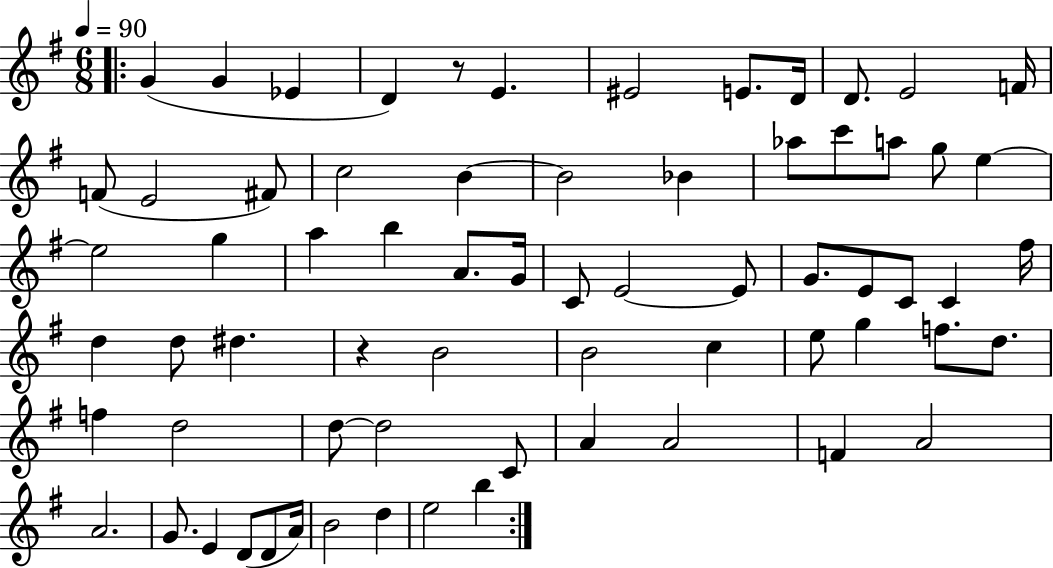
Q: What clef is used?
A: treble